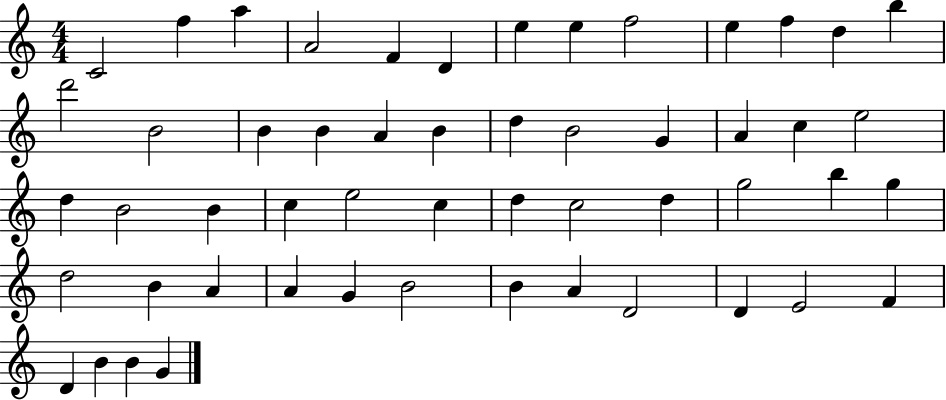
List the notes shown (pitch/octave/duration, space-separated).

C4/h F5/q A5/q A4/h F4/q D4/q E5/q E5/q F5/h E5/q F5/q D5/q B5/q D6/h B4/h B4/q B4/q A4/q B4/q D5/q B4/h G4/q A4/q C5/q E5/h D5/q B4/h B4/q C5/q E5/h C5/q D5/q C5/h D5/q G5/h B5/q G5/q D5/h B4/q A4/q A4/q G4/q B4/h B4/q A4/q D4/h D4/q E4/h F4/q D4/q B4/q B4/q G4/q